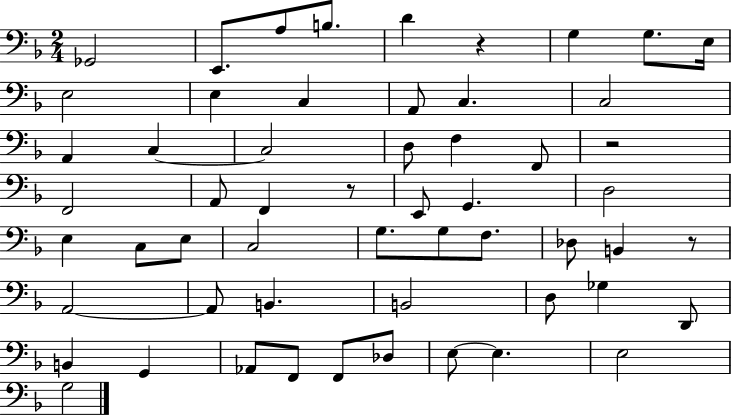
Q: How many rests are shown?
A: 4